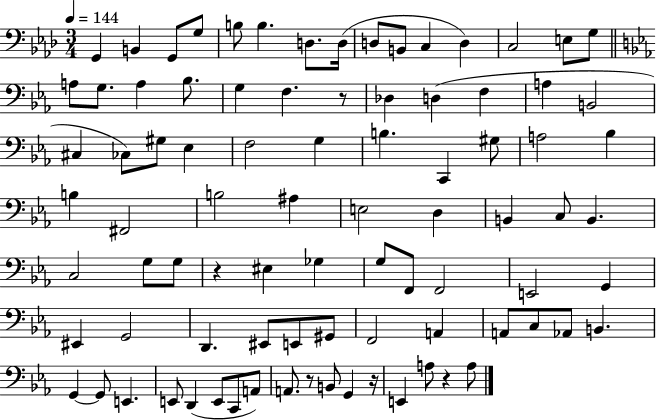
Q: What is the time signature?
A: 3/4